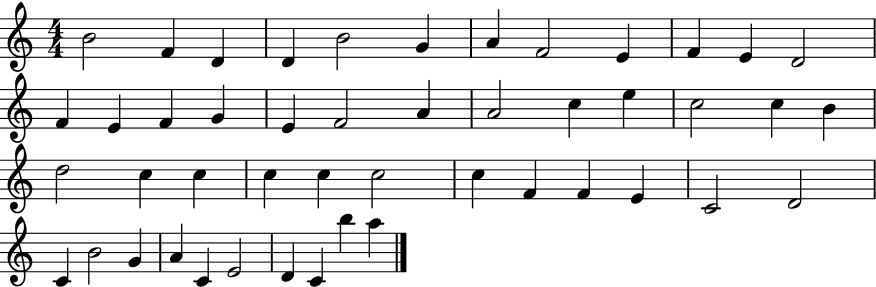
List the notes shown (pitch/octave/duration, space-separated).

B4/h F4/q D4/q D4/q B4/h G4/q A4/q F4/h E4/q F4/q E4/q D4/h F4/q E4/q F4/q G4/q E4/q F4/h A4/q A4/h C5/q E5/q C5/h C5/q B4/q D5/h C5/q C5/q C5/q C5/q C5/h C5/q F4/q F4/q E4/q C4/h D4/h C4/q B4/h G4/q A4/q C4/q E4/h D4/q C4/q B5/q A5/q